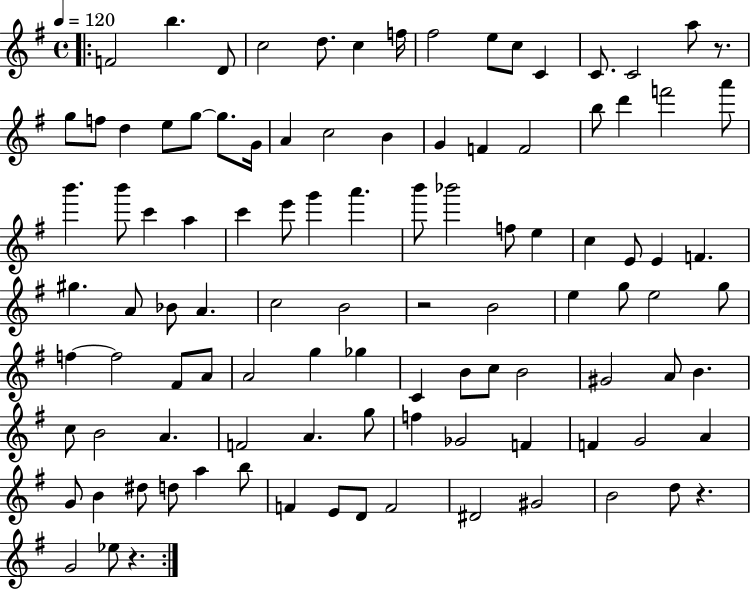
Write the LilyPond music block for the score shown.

{
  \clef treble
  \time 4/4
  \defaultTimeSignature
  \key g \major
  \tempo 4 = 120
  \repeat volta 2 { \bar ".|:" f'2 b''4. d'8 | c''2 d''8. c''4 f''16 | fis''2 e''8 c''8 c'4 | c'8. c'2 a''8 r8. | \break g''8 f''8 d''4 e''8 g''8~ g''8. g'16 | a'4 c''2 b'4 | g'4 f'4 f'2 | b''8 d'''4 f'''2 a'''8 | \break b'''4. b'''8 c'''4 a''4 | c'''4 e'''8 g'''4 a'''4. | b'''8 bes'''2 f''8 e''4 | c''4 e'8 e'4 f'4. | \break gis''4. a'8 bes'8 a'4. | c''2 b'2 | r2 b'2 | e''4 g''8 e''2 g''8 | \break f''4~ f''2 fis'8 a'8 | a'2 g''4 ges''4 | c'4 b'8 c''8 b'2 | gis'2 a'8 b'4. | \break c''8 b'2 a'4. | f'2 a'4. g''8 | f''4 ges'2 f'4 | f'4 g'2 a'4 | \break g'8 b'4 dis''8 d''8 a''4 b''8 | f'4 e'8 d'8 f'2 | dis'2 gis'2 | b'2 d''8 r4. | \break g'2 ees''8 r4. | }
}